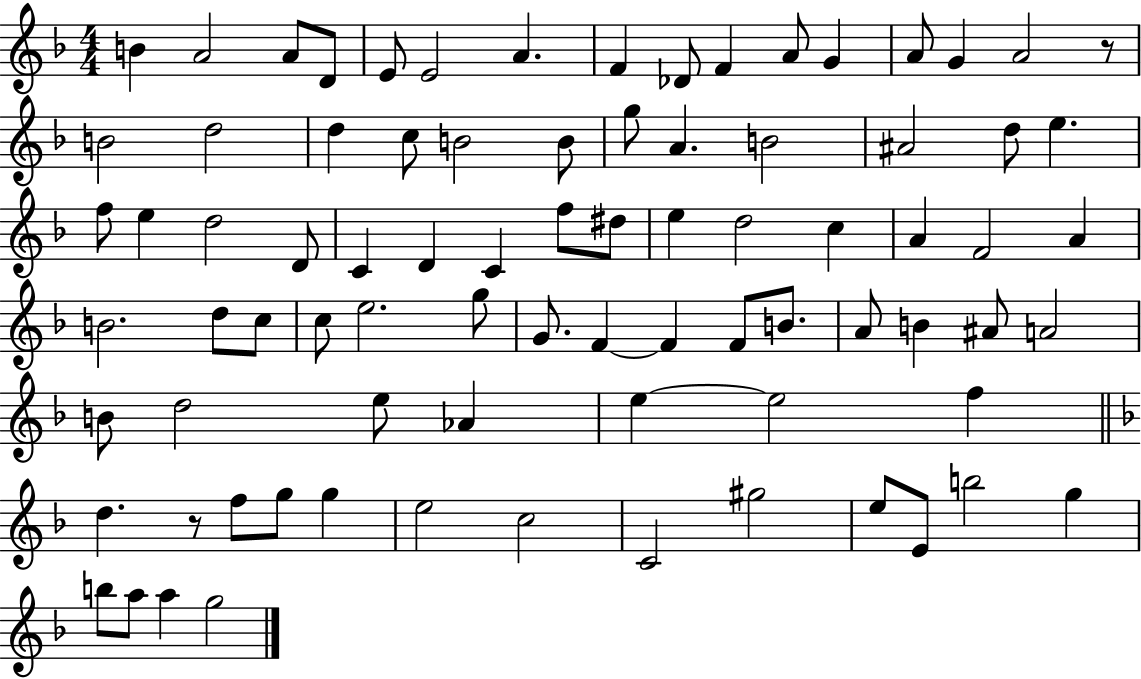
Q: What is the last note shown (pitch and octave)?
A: G5